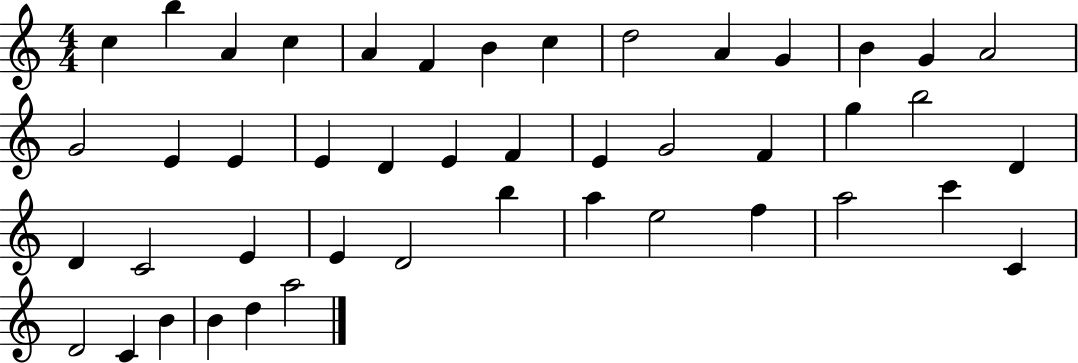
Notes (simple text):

C5/q B5/q A4/q C5/q A4/q F4/q B4/q C5/q D5/h A4/q G4/q B4/q G4/q A4/h G4/h E4/q E4/q E4/q D4/q E4/q F4/q E4/q G4/h F4/q G5/q B5/h D4/q D4/q C4/h E4/q E4/q D4/h B5/q A5/q E5/h F5/q A5/h C6/q C4/q D4/h C4/q B4/q B4/q D5/q A5/h